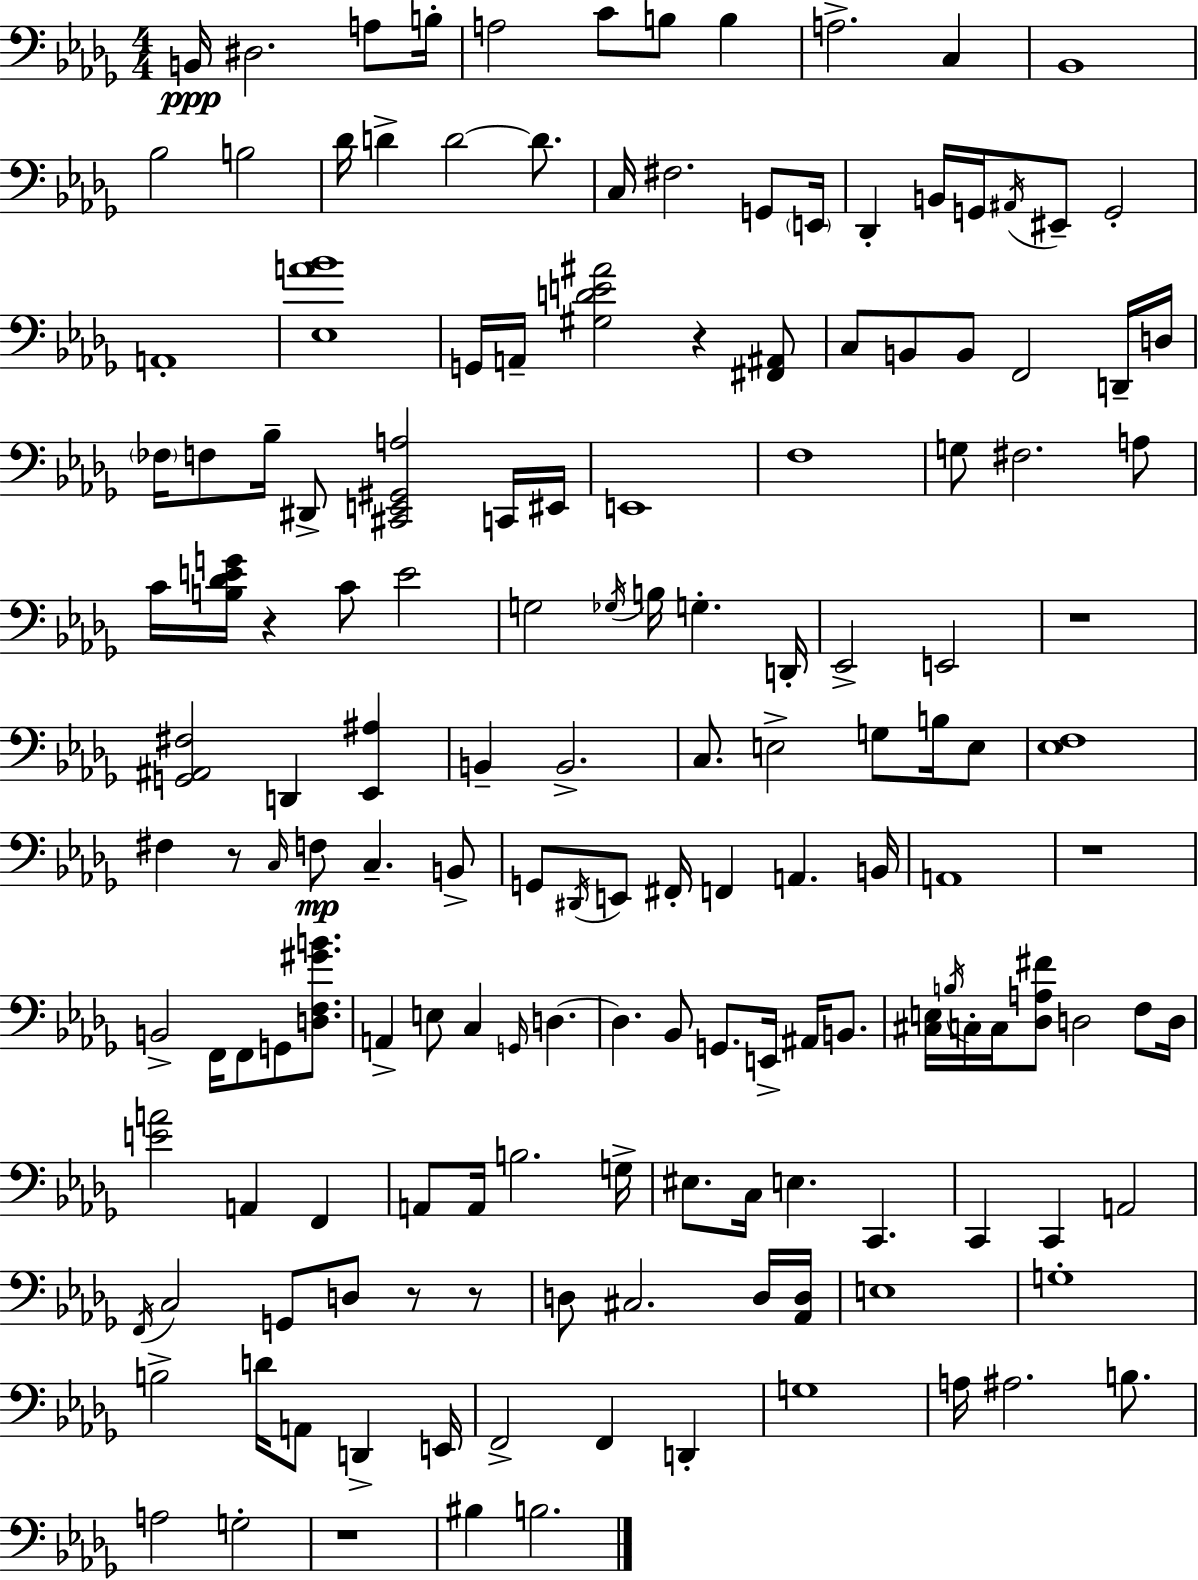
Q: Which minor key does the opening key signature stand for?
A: Bb minor